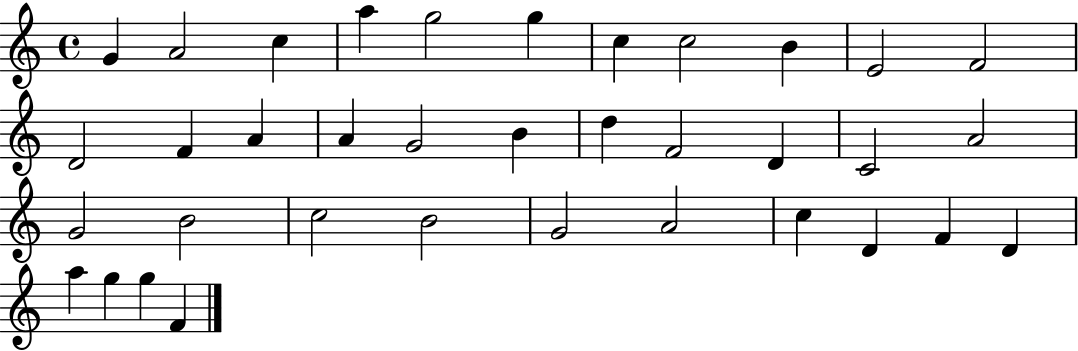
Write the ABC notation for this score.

X:1
T:
M:C
L:1/8
K:C
G2 A4 c2 | a2 g4 g2 | c2 c4 B2 | E4 F4 |
D4 F2 A2 | A2 G4 B2 | d2 F4 D2 | C4 A4 |
G4 B4 | c4 B4 | G4 A4 | c2 D2 F2 D2 |
a2 g2 g2 F2 |]